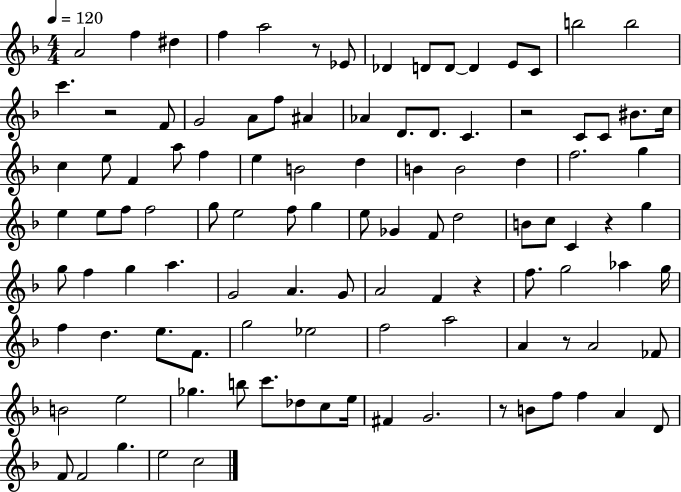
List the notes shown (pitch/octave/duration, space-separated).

A4/h F5/q D#5/q F5/q A5/h R/e Eb4/e Db4/q D4/e D4/e D4/q E4/e C4/e B5/h B5/h C6/q. R/h F4/e G4/h A4/e F5/e A#4/q Ab4/q D4/e. D4/e. C4/q. R/h C4/e C4/e B#4/e. C5/s C5/q E5/e F4/q A5/e F5/q E5/q B4/h D5/q B4/q B4/h D5/q F5/h. G5/q E5/q E5/e F5/e F5/h G5/e E5/h F5/e G5/q E5/e Gb4/q F4/e D5/h B4/e C5/e C4/q R/q G5/q G5/e F5/q G5/q A5/q. G4/h A4/q. G4/e A4/h F4/q R/q F5/e. G5/h Ab5/q G5/s F5/q D5/q. E5/e. F4/e. G5/h Eb5/h F5/h A5/h A4/q R/e A4/h Fb4/e B4/h E5/h Gb5/q. B5/e C6/e. Db5/e C5/e E5/s F#4/q G4/h. R/e B4/e F5/e F5/q A4/q D4/e F4/e F4/h G5/q. E5/h C5/h